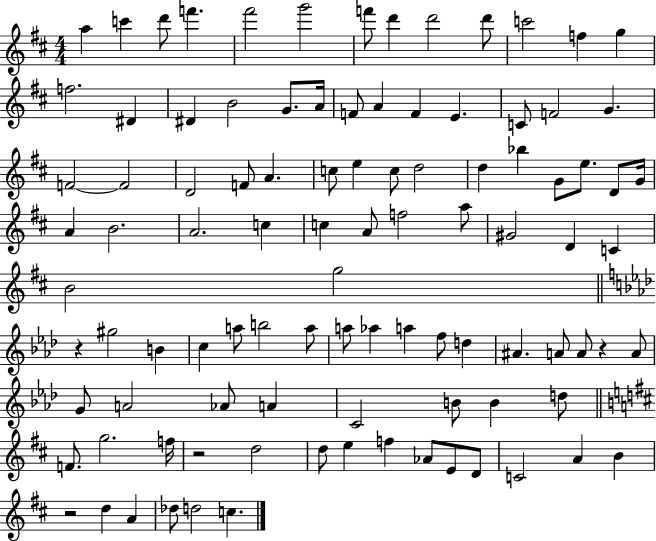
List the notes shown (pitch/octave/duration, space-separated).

A5/q C6/q D6/e F6/q. F#6/h G6/h F6/e D6/q D6/h D6/e C6/h F5/q G5/q F5/h. D#4/q D#4/q B4/h G4/e. A4/s F4/e A4/q F4/q E4/q. C4/e F4/h G4/q. F4/h F4/h D4/h F4/e A4/q. C5/e E5/q C5/e D5/h D5/q Bb5/q G4/e E5/e. D4/e G4/s A4/q B4/h. A4/h. C5/q C5/q A4/e F5/h A5/e G#4/h D4/q C4/q B4/h G5/h R/q G#5/h B4/q C5/q A5/e B5/h A5/e A5/e Ab5/q A5/q F5/e D5/q A#4/q. A4/e A4/e R/q A4/e G4/e A4/h Ab4/e A4/q C4/h B4/e B4/q D5/e F4/e. G5/h. F5/s R/h D5/h D5/e E5/q F5/q Ab4/e E4/e D4/e C4/h A4/q B4/q R/h D5/q A4/q Db5/e D5/h C5/q.